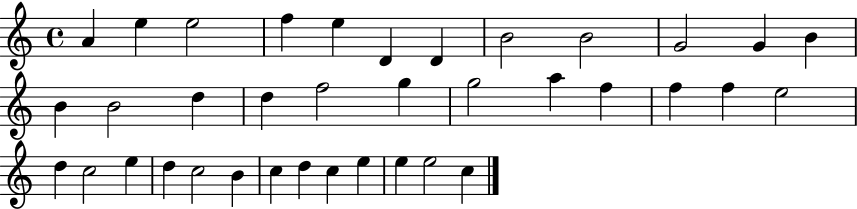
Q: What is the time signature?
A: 4/4